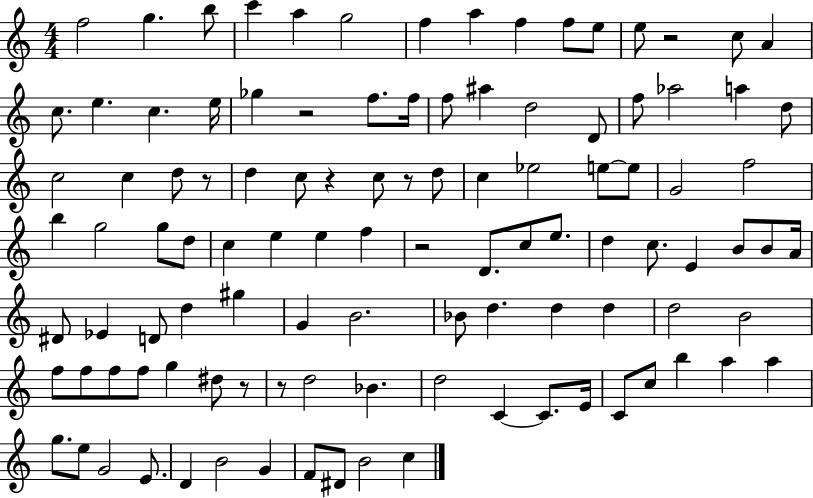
X:1
T:
M:4/4
L:1/8
K:C
f4 g3 b | c'2 a2 g4 | f2 a2 f2 f e | e z4 c A2 |
c3/2 e3 c3 e/2 | _g2 z4 f3/2 f/2 | f ^a2 d4 D | f _a4 =a2 d |
c4 c2 d z | d2 c z2 c z d | c2 _e4 =e- =e | G4 f4 |
b2 g4 g d | c2 e2 e2 f2 | z4 D3/2 c e3/2 | d2 c3/2 E2 B B A/2 |
^D _E2 =D =d2 ^g2 | G2 B6 | _B d3 d2 d2 | d4 B4 |
f f f f g2 ^d z | z d4 _B3 | d4 C2- C3/2 E/2 | C c b2 a2 a2 |
g3/2 e G4 E3/2 | D2 B4 G2 | F ^D B4 c2 |]